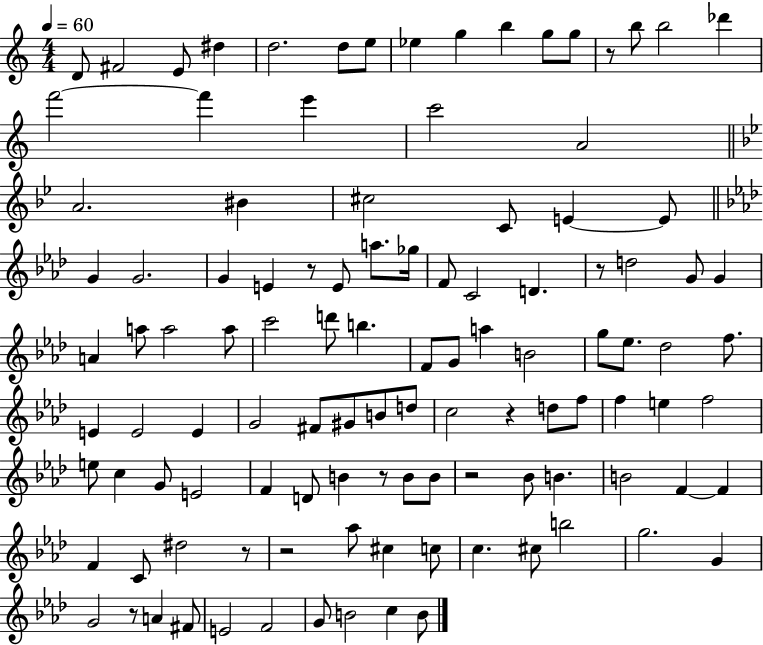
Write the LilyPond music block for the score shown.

{
  \clef treble
  \numericTimeSignature
  \time 4/4
  \key c \major
  \tempo 4 = 60
  d'8 fis'2 e'8 dis''4 | d''2. d''8 e''8 | ees''4 g''4 b''4 g''8 g''8 | r8 b''8 b''2 des'''4 | \break f'''2~ f'''4 e'''4 | c'''2 a'2 | \bar "||" \break \key bes \major a'2. bis'4 | cis''2 c'8 e'4~ e'8 | \bar "||" \break \key aes \major g'4 g'2. | g'4 e'4 r8 e'8 a''8. ges''16 | f'8 c'2 d'4. | r8 d''2 g'8 g'4 | \break a'4 a''8 a''2 a''8 | c'''2 d'''8 b''4. | f'8 g'8 a''4 b'2 | g''8 ees''8. des''2 f''8. | \break e'4 e'2 e'4 | g'2 fis'8 gis'8 b'8 d''8 | c''2 r4 d''8 f''8 | f''4 e''4 f''2 | \break e''8 c''4 g'8 e'2 | f'4 d'8 b'4 r8 b'8 b'8 | r2 bes'8 b'4. | b'2 f'4~ f'4 | \break f'4 c'8 dis''2 r8 | r2 aes''8 cis''4 c''8 | c''4. cis''8 b''2 | g''2. g'4 | \break g'2 r8 a'4 fis'8 | e'2 f'2 | g'8 b'2 c''4 b'8 | \bar "|."
}